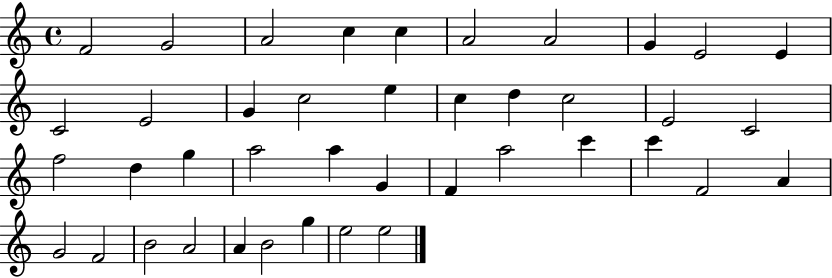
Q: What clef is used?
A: treble